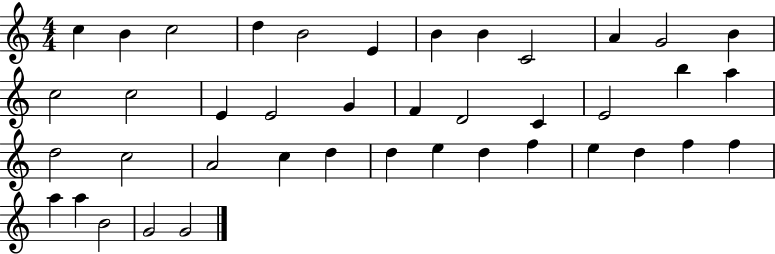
{
  \clef treble
  \numericTimeSignature
  \time 4/4
  \key c \major
  c''4 b'4 c''2 | d''4 b'2 e'4 | b'4 b'4 c'2 | a'4 g'2 b'4 | \break c''2 c''2 | e'4 e'2 g'4 | f'4 d'2 c'4 | e'2 b''4 a''4 | \break d''2 c''2 | a'2 c''4 d''4 | d''4 e''4 d''4 f''4 | e''4 d''4 f''4 f''4 | \break a''4 a''4 b'2 | g'2 g'2 | \bar "|."
}